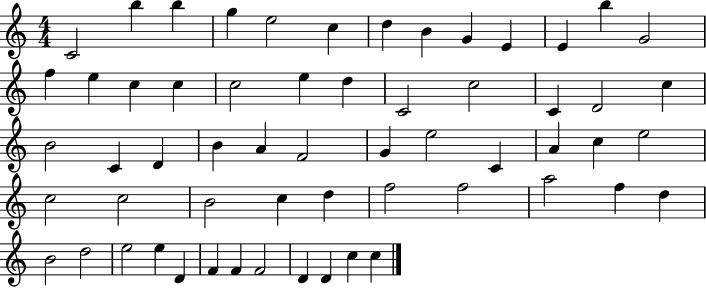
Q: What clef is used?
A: treble